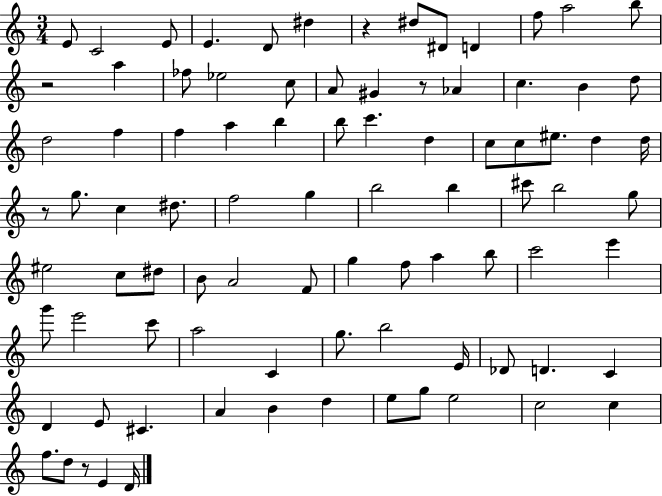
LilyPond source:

{
  \clef treble
  \numericTimeSignature
  \time 3/4
  \key c \major
  e'8 c'2 e'8 | e'4. d'8 dis''4 | r4 dis''8 dis'8 d'4 | f''8 a''2 b''8 | \break r2 a''4 | fes''8 ees''2 c''8 | a'8 gis'4 r8 aes'4 | c''4. b'4 d''8 | \break d''2 f''4 | f''4 a''4 b''4 | b''8 c'''4. d''4 | c''8 c''8 eis''8. d''4 d''16 | \break r8 g''8. c''4 dis''8. | f''2 g''4 | b''2 b''4 | cis'''8 b''2 g''8 | \break eis''2 c''8 dis''8 | b'8 a'2 f'8 | g''4 f''8 a''4 b''8 | c'''2 e'''4 | \break g'''8 e'''2 c'''8 | a''2 c'4 | g''8. b''2 e'16 | des'8 d'4. c'4 | \break d'4 e'8 cis'4. | a'4 b'4 d''4 | e''8 g''8 e''2 | c''2 c''4 | \break f''8. d''8 r8 e'4 d'16 | \bar "|."
}